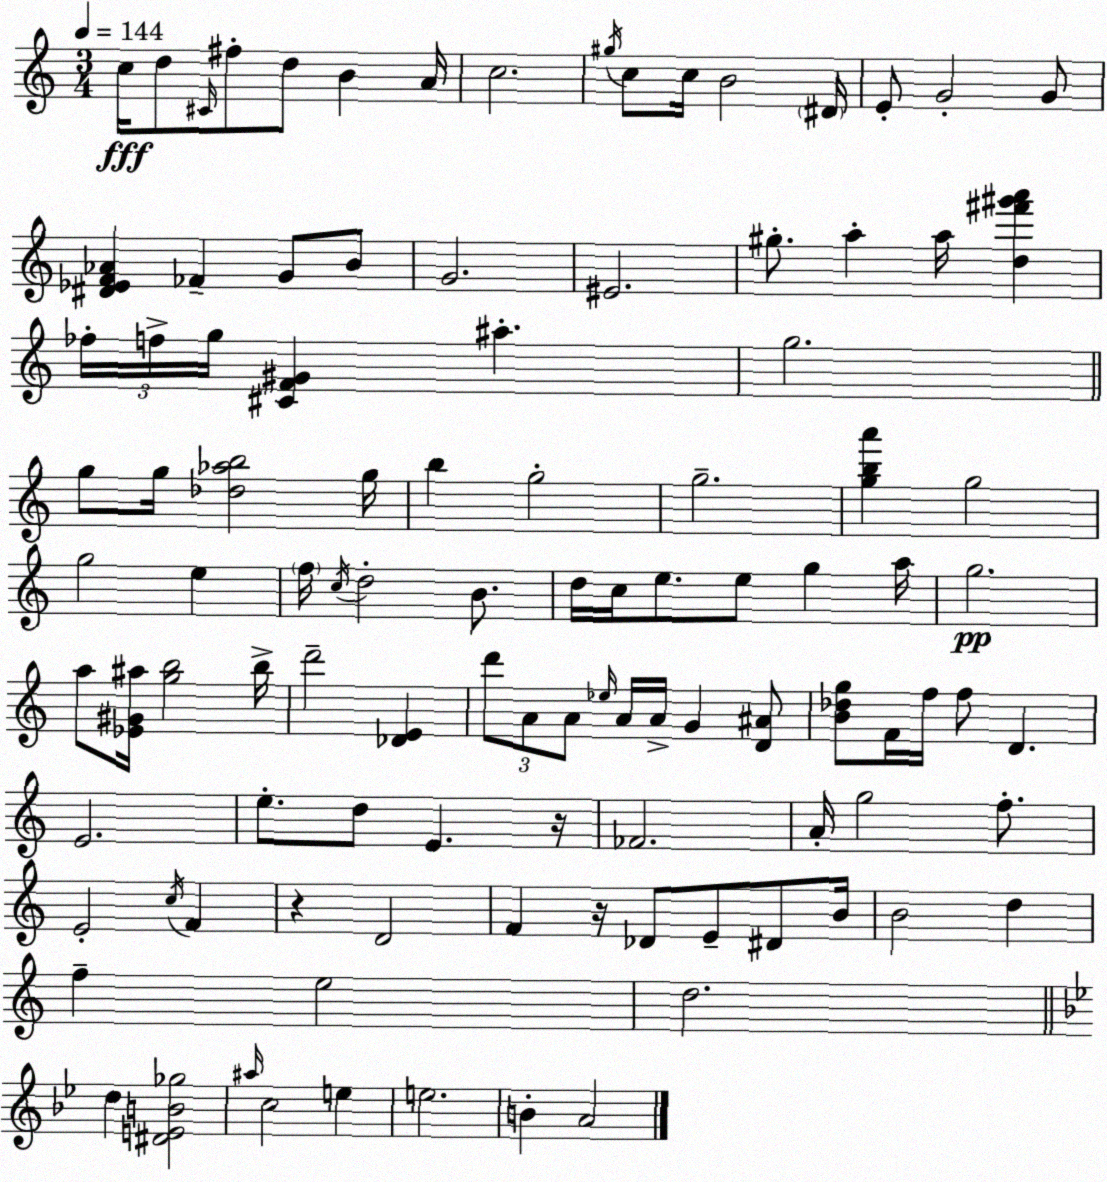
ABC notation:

X:1
T:
M:3/4
L:1/8
Q:1/4=144
K:C
!fff!c/2 d {^C/2} .^f d B2 A/2 | c6 | {/^g/2} c c/2 B4 ^D/2 | .E .G4 G |
[^D_EF_A]2 !tenuto!_F2 G B | G6 | ^E6 | .^g3/2 .a2 a/2 [d^f'^g'a']2 |
(3._f/2 !accent!=f/2 g/2 [^C=F^G]2 .^a3 | g6 ||
K:C
g g/2 [_d_ab]4 g/2 | b2 .g4 | !tenuto!g6 | [gba']2 g4 |
g4 e2 | f/2 {/c/2} .d4 B3/2 | d/2 c/2 e3/2 e g2 a/2 | !pp!g6 |
a [_E^G^a]/2 [=gb]4 !accent!b/2 | !tenuto!d'4 [_DE]2 | (3d' A A {_e/2} A/2 !accent!A/2 G2 [D^A] | [B_dg] F/2 f/2 f =D3 |
E6 | .e3/2 d E3 z/2 | _F6 | .A/2 g4 .f3/2 |
.E4 {/c/2} F2 | z2 D4 | F2 z/2 _D !tenuto!E ^D B/2 | B4 d2 |
!tenuto!f2 e4 | d6 ||
K:Gm
d2 [^D=E=B_g]4 | {^a/2} c4 =e2 | =e6 | .=B2 A4 |]